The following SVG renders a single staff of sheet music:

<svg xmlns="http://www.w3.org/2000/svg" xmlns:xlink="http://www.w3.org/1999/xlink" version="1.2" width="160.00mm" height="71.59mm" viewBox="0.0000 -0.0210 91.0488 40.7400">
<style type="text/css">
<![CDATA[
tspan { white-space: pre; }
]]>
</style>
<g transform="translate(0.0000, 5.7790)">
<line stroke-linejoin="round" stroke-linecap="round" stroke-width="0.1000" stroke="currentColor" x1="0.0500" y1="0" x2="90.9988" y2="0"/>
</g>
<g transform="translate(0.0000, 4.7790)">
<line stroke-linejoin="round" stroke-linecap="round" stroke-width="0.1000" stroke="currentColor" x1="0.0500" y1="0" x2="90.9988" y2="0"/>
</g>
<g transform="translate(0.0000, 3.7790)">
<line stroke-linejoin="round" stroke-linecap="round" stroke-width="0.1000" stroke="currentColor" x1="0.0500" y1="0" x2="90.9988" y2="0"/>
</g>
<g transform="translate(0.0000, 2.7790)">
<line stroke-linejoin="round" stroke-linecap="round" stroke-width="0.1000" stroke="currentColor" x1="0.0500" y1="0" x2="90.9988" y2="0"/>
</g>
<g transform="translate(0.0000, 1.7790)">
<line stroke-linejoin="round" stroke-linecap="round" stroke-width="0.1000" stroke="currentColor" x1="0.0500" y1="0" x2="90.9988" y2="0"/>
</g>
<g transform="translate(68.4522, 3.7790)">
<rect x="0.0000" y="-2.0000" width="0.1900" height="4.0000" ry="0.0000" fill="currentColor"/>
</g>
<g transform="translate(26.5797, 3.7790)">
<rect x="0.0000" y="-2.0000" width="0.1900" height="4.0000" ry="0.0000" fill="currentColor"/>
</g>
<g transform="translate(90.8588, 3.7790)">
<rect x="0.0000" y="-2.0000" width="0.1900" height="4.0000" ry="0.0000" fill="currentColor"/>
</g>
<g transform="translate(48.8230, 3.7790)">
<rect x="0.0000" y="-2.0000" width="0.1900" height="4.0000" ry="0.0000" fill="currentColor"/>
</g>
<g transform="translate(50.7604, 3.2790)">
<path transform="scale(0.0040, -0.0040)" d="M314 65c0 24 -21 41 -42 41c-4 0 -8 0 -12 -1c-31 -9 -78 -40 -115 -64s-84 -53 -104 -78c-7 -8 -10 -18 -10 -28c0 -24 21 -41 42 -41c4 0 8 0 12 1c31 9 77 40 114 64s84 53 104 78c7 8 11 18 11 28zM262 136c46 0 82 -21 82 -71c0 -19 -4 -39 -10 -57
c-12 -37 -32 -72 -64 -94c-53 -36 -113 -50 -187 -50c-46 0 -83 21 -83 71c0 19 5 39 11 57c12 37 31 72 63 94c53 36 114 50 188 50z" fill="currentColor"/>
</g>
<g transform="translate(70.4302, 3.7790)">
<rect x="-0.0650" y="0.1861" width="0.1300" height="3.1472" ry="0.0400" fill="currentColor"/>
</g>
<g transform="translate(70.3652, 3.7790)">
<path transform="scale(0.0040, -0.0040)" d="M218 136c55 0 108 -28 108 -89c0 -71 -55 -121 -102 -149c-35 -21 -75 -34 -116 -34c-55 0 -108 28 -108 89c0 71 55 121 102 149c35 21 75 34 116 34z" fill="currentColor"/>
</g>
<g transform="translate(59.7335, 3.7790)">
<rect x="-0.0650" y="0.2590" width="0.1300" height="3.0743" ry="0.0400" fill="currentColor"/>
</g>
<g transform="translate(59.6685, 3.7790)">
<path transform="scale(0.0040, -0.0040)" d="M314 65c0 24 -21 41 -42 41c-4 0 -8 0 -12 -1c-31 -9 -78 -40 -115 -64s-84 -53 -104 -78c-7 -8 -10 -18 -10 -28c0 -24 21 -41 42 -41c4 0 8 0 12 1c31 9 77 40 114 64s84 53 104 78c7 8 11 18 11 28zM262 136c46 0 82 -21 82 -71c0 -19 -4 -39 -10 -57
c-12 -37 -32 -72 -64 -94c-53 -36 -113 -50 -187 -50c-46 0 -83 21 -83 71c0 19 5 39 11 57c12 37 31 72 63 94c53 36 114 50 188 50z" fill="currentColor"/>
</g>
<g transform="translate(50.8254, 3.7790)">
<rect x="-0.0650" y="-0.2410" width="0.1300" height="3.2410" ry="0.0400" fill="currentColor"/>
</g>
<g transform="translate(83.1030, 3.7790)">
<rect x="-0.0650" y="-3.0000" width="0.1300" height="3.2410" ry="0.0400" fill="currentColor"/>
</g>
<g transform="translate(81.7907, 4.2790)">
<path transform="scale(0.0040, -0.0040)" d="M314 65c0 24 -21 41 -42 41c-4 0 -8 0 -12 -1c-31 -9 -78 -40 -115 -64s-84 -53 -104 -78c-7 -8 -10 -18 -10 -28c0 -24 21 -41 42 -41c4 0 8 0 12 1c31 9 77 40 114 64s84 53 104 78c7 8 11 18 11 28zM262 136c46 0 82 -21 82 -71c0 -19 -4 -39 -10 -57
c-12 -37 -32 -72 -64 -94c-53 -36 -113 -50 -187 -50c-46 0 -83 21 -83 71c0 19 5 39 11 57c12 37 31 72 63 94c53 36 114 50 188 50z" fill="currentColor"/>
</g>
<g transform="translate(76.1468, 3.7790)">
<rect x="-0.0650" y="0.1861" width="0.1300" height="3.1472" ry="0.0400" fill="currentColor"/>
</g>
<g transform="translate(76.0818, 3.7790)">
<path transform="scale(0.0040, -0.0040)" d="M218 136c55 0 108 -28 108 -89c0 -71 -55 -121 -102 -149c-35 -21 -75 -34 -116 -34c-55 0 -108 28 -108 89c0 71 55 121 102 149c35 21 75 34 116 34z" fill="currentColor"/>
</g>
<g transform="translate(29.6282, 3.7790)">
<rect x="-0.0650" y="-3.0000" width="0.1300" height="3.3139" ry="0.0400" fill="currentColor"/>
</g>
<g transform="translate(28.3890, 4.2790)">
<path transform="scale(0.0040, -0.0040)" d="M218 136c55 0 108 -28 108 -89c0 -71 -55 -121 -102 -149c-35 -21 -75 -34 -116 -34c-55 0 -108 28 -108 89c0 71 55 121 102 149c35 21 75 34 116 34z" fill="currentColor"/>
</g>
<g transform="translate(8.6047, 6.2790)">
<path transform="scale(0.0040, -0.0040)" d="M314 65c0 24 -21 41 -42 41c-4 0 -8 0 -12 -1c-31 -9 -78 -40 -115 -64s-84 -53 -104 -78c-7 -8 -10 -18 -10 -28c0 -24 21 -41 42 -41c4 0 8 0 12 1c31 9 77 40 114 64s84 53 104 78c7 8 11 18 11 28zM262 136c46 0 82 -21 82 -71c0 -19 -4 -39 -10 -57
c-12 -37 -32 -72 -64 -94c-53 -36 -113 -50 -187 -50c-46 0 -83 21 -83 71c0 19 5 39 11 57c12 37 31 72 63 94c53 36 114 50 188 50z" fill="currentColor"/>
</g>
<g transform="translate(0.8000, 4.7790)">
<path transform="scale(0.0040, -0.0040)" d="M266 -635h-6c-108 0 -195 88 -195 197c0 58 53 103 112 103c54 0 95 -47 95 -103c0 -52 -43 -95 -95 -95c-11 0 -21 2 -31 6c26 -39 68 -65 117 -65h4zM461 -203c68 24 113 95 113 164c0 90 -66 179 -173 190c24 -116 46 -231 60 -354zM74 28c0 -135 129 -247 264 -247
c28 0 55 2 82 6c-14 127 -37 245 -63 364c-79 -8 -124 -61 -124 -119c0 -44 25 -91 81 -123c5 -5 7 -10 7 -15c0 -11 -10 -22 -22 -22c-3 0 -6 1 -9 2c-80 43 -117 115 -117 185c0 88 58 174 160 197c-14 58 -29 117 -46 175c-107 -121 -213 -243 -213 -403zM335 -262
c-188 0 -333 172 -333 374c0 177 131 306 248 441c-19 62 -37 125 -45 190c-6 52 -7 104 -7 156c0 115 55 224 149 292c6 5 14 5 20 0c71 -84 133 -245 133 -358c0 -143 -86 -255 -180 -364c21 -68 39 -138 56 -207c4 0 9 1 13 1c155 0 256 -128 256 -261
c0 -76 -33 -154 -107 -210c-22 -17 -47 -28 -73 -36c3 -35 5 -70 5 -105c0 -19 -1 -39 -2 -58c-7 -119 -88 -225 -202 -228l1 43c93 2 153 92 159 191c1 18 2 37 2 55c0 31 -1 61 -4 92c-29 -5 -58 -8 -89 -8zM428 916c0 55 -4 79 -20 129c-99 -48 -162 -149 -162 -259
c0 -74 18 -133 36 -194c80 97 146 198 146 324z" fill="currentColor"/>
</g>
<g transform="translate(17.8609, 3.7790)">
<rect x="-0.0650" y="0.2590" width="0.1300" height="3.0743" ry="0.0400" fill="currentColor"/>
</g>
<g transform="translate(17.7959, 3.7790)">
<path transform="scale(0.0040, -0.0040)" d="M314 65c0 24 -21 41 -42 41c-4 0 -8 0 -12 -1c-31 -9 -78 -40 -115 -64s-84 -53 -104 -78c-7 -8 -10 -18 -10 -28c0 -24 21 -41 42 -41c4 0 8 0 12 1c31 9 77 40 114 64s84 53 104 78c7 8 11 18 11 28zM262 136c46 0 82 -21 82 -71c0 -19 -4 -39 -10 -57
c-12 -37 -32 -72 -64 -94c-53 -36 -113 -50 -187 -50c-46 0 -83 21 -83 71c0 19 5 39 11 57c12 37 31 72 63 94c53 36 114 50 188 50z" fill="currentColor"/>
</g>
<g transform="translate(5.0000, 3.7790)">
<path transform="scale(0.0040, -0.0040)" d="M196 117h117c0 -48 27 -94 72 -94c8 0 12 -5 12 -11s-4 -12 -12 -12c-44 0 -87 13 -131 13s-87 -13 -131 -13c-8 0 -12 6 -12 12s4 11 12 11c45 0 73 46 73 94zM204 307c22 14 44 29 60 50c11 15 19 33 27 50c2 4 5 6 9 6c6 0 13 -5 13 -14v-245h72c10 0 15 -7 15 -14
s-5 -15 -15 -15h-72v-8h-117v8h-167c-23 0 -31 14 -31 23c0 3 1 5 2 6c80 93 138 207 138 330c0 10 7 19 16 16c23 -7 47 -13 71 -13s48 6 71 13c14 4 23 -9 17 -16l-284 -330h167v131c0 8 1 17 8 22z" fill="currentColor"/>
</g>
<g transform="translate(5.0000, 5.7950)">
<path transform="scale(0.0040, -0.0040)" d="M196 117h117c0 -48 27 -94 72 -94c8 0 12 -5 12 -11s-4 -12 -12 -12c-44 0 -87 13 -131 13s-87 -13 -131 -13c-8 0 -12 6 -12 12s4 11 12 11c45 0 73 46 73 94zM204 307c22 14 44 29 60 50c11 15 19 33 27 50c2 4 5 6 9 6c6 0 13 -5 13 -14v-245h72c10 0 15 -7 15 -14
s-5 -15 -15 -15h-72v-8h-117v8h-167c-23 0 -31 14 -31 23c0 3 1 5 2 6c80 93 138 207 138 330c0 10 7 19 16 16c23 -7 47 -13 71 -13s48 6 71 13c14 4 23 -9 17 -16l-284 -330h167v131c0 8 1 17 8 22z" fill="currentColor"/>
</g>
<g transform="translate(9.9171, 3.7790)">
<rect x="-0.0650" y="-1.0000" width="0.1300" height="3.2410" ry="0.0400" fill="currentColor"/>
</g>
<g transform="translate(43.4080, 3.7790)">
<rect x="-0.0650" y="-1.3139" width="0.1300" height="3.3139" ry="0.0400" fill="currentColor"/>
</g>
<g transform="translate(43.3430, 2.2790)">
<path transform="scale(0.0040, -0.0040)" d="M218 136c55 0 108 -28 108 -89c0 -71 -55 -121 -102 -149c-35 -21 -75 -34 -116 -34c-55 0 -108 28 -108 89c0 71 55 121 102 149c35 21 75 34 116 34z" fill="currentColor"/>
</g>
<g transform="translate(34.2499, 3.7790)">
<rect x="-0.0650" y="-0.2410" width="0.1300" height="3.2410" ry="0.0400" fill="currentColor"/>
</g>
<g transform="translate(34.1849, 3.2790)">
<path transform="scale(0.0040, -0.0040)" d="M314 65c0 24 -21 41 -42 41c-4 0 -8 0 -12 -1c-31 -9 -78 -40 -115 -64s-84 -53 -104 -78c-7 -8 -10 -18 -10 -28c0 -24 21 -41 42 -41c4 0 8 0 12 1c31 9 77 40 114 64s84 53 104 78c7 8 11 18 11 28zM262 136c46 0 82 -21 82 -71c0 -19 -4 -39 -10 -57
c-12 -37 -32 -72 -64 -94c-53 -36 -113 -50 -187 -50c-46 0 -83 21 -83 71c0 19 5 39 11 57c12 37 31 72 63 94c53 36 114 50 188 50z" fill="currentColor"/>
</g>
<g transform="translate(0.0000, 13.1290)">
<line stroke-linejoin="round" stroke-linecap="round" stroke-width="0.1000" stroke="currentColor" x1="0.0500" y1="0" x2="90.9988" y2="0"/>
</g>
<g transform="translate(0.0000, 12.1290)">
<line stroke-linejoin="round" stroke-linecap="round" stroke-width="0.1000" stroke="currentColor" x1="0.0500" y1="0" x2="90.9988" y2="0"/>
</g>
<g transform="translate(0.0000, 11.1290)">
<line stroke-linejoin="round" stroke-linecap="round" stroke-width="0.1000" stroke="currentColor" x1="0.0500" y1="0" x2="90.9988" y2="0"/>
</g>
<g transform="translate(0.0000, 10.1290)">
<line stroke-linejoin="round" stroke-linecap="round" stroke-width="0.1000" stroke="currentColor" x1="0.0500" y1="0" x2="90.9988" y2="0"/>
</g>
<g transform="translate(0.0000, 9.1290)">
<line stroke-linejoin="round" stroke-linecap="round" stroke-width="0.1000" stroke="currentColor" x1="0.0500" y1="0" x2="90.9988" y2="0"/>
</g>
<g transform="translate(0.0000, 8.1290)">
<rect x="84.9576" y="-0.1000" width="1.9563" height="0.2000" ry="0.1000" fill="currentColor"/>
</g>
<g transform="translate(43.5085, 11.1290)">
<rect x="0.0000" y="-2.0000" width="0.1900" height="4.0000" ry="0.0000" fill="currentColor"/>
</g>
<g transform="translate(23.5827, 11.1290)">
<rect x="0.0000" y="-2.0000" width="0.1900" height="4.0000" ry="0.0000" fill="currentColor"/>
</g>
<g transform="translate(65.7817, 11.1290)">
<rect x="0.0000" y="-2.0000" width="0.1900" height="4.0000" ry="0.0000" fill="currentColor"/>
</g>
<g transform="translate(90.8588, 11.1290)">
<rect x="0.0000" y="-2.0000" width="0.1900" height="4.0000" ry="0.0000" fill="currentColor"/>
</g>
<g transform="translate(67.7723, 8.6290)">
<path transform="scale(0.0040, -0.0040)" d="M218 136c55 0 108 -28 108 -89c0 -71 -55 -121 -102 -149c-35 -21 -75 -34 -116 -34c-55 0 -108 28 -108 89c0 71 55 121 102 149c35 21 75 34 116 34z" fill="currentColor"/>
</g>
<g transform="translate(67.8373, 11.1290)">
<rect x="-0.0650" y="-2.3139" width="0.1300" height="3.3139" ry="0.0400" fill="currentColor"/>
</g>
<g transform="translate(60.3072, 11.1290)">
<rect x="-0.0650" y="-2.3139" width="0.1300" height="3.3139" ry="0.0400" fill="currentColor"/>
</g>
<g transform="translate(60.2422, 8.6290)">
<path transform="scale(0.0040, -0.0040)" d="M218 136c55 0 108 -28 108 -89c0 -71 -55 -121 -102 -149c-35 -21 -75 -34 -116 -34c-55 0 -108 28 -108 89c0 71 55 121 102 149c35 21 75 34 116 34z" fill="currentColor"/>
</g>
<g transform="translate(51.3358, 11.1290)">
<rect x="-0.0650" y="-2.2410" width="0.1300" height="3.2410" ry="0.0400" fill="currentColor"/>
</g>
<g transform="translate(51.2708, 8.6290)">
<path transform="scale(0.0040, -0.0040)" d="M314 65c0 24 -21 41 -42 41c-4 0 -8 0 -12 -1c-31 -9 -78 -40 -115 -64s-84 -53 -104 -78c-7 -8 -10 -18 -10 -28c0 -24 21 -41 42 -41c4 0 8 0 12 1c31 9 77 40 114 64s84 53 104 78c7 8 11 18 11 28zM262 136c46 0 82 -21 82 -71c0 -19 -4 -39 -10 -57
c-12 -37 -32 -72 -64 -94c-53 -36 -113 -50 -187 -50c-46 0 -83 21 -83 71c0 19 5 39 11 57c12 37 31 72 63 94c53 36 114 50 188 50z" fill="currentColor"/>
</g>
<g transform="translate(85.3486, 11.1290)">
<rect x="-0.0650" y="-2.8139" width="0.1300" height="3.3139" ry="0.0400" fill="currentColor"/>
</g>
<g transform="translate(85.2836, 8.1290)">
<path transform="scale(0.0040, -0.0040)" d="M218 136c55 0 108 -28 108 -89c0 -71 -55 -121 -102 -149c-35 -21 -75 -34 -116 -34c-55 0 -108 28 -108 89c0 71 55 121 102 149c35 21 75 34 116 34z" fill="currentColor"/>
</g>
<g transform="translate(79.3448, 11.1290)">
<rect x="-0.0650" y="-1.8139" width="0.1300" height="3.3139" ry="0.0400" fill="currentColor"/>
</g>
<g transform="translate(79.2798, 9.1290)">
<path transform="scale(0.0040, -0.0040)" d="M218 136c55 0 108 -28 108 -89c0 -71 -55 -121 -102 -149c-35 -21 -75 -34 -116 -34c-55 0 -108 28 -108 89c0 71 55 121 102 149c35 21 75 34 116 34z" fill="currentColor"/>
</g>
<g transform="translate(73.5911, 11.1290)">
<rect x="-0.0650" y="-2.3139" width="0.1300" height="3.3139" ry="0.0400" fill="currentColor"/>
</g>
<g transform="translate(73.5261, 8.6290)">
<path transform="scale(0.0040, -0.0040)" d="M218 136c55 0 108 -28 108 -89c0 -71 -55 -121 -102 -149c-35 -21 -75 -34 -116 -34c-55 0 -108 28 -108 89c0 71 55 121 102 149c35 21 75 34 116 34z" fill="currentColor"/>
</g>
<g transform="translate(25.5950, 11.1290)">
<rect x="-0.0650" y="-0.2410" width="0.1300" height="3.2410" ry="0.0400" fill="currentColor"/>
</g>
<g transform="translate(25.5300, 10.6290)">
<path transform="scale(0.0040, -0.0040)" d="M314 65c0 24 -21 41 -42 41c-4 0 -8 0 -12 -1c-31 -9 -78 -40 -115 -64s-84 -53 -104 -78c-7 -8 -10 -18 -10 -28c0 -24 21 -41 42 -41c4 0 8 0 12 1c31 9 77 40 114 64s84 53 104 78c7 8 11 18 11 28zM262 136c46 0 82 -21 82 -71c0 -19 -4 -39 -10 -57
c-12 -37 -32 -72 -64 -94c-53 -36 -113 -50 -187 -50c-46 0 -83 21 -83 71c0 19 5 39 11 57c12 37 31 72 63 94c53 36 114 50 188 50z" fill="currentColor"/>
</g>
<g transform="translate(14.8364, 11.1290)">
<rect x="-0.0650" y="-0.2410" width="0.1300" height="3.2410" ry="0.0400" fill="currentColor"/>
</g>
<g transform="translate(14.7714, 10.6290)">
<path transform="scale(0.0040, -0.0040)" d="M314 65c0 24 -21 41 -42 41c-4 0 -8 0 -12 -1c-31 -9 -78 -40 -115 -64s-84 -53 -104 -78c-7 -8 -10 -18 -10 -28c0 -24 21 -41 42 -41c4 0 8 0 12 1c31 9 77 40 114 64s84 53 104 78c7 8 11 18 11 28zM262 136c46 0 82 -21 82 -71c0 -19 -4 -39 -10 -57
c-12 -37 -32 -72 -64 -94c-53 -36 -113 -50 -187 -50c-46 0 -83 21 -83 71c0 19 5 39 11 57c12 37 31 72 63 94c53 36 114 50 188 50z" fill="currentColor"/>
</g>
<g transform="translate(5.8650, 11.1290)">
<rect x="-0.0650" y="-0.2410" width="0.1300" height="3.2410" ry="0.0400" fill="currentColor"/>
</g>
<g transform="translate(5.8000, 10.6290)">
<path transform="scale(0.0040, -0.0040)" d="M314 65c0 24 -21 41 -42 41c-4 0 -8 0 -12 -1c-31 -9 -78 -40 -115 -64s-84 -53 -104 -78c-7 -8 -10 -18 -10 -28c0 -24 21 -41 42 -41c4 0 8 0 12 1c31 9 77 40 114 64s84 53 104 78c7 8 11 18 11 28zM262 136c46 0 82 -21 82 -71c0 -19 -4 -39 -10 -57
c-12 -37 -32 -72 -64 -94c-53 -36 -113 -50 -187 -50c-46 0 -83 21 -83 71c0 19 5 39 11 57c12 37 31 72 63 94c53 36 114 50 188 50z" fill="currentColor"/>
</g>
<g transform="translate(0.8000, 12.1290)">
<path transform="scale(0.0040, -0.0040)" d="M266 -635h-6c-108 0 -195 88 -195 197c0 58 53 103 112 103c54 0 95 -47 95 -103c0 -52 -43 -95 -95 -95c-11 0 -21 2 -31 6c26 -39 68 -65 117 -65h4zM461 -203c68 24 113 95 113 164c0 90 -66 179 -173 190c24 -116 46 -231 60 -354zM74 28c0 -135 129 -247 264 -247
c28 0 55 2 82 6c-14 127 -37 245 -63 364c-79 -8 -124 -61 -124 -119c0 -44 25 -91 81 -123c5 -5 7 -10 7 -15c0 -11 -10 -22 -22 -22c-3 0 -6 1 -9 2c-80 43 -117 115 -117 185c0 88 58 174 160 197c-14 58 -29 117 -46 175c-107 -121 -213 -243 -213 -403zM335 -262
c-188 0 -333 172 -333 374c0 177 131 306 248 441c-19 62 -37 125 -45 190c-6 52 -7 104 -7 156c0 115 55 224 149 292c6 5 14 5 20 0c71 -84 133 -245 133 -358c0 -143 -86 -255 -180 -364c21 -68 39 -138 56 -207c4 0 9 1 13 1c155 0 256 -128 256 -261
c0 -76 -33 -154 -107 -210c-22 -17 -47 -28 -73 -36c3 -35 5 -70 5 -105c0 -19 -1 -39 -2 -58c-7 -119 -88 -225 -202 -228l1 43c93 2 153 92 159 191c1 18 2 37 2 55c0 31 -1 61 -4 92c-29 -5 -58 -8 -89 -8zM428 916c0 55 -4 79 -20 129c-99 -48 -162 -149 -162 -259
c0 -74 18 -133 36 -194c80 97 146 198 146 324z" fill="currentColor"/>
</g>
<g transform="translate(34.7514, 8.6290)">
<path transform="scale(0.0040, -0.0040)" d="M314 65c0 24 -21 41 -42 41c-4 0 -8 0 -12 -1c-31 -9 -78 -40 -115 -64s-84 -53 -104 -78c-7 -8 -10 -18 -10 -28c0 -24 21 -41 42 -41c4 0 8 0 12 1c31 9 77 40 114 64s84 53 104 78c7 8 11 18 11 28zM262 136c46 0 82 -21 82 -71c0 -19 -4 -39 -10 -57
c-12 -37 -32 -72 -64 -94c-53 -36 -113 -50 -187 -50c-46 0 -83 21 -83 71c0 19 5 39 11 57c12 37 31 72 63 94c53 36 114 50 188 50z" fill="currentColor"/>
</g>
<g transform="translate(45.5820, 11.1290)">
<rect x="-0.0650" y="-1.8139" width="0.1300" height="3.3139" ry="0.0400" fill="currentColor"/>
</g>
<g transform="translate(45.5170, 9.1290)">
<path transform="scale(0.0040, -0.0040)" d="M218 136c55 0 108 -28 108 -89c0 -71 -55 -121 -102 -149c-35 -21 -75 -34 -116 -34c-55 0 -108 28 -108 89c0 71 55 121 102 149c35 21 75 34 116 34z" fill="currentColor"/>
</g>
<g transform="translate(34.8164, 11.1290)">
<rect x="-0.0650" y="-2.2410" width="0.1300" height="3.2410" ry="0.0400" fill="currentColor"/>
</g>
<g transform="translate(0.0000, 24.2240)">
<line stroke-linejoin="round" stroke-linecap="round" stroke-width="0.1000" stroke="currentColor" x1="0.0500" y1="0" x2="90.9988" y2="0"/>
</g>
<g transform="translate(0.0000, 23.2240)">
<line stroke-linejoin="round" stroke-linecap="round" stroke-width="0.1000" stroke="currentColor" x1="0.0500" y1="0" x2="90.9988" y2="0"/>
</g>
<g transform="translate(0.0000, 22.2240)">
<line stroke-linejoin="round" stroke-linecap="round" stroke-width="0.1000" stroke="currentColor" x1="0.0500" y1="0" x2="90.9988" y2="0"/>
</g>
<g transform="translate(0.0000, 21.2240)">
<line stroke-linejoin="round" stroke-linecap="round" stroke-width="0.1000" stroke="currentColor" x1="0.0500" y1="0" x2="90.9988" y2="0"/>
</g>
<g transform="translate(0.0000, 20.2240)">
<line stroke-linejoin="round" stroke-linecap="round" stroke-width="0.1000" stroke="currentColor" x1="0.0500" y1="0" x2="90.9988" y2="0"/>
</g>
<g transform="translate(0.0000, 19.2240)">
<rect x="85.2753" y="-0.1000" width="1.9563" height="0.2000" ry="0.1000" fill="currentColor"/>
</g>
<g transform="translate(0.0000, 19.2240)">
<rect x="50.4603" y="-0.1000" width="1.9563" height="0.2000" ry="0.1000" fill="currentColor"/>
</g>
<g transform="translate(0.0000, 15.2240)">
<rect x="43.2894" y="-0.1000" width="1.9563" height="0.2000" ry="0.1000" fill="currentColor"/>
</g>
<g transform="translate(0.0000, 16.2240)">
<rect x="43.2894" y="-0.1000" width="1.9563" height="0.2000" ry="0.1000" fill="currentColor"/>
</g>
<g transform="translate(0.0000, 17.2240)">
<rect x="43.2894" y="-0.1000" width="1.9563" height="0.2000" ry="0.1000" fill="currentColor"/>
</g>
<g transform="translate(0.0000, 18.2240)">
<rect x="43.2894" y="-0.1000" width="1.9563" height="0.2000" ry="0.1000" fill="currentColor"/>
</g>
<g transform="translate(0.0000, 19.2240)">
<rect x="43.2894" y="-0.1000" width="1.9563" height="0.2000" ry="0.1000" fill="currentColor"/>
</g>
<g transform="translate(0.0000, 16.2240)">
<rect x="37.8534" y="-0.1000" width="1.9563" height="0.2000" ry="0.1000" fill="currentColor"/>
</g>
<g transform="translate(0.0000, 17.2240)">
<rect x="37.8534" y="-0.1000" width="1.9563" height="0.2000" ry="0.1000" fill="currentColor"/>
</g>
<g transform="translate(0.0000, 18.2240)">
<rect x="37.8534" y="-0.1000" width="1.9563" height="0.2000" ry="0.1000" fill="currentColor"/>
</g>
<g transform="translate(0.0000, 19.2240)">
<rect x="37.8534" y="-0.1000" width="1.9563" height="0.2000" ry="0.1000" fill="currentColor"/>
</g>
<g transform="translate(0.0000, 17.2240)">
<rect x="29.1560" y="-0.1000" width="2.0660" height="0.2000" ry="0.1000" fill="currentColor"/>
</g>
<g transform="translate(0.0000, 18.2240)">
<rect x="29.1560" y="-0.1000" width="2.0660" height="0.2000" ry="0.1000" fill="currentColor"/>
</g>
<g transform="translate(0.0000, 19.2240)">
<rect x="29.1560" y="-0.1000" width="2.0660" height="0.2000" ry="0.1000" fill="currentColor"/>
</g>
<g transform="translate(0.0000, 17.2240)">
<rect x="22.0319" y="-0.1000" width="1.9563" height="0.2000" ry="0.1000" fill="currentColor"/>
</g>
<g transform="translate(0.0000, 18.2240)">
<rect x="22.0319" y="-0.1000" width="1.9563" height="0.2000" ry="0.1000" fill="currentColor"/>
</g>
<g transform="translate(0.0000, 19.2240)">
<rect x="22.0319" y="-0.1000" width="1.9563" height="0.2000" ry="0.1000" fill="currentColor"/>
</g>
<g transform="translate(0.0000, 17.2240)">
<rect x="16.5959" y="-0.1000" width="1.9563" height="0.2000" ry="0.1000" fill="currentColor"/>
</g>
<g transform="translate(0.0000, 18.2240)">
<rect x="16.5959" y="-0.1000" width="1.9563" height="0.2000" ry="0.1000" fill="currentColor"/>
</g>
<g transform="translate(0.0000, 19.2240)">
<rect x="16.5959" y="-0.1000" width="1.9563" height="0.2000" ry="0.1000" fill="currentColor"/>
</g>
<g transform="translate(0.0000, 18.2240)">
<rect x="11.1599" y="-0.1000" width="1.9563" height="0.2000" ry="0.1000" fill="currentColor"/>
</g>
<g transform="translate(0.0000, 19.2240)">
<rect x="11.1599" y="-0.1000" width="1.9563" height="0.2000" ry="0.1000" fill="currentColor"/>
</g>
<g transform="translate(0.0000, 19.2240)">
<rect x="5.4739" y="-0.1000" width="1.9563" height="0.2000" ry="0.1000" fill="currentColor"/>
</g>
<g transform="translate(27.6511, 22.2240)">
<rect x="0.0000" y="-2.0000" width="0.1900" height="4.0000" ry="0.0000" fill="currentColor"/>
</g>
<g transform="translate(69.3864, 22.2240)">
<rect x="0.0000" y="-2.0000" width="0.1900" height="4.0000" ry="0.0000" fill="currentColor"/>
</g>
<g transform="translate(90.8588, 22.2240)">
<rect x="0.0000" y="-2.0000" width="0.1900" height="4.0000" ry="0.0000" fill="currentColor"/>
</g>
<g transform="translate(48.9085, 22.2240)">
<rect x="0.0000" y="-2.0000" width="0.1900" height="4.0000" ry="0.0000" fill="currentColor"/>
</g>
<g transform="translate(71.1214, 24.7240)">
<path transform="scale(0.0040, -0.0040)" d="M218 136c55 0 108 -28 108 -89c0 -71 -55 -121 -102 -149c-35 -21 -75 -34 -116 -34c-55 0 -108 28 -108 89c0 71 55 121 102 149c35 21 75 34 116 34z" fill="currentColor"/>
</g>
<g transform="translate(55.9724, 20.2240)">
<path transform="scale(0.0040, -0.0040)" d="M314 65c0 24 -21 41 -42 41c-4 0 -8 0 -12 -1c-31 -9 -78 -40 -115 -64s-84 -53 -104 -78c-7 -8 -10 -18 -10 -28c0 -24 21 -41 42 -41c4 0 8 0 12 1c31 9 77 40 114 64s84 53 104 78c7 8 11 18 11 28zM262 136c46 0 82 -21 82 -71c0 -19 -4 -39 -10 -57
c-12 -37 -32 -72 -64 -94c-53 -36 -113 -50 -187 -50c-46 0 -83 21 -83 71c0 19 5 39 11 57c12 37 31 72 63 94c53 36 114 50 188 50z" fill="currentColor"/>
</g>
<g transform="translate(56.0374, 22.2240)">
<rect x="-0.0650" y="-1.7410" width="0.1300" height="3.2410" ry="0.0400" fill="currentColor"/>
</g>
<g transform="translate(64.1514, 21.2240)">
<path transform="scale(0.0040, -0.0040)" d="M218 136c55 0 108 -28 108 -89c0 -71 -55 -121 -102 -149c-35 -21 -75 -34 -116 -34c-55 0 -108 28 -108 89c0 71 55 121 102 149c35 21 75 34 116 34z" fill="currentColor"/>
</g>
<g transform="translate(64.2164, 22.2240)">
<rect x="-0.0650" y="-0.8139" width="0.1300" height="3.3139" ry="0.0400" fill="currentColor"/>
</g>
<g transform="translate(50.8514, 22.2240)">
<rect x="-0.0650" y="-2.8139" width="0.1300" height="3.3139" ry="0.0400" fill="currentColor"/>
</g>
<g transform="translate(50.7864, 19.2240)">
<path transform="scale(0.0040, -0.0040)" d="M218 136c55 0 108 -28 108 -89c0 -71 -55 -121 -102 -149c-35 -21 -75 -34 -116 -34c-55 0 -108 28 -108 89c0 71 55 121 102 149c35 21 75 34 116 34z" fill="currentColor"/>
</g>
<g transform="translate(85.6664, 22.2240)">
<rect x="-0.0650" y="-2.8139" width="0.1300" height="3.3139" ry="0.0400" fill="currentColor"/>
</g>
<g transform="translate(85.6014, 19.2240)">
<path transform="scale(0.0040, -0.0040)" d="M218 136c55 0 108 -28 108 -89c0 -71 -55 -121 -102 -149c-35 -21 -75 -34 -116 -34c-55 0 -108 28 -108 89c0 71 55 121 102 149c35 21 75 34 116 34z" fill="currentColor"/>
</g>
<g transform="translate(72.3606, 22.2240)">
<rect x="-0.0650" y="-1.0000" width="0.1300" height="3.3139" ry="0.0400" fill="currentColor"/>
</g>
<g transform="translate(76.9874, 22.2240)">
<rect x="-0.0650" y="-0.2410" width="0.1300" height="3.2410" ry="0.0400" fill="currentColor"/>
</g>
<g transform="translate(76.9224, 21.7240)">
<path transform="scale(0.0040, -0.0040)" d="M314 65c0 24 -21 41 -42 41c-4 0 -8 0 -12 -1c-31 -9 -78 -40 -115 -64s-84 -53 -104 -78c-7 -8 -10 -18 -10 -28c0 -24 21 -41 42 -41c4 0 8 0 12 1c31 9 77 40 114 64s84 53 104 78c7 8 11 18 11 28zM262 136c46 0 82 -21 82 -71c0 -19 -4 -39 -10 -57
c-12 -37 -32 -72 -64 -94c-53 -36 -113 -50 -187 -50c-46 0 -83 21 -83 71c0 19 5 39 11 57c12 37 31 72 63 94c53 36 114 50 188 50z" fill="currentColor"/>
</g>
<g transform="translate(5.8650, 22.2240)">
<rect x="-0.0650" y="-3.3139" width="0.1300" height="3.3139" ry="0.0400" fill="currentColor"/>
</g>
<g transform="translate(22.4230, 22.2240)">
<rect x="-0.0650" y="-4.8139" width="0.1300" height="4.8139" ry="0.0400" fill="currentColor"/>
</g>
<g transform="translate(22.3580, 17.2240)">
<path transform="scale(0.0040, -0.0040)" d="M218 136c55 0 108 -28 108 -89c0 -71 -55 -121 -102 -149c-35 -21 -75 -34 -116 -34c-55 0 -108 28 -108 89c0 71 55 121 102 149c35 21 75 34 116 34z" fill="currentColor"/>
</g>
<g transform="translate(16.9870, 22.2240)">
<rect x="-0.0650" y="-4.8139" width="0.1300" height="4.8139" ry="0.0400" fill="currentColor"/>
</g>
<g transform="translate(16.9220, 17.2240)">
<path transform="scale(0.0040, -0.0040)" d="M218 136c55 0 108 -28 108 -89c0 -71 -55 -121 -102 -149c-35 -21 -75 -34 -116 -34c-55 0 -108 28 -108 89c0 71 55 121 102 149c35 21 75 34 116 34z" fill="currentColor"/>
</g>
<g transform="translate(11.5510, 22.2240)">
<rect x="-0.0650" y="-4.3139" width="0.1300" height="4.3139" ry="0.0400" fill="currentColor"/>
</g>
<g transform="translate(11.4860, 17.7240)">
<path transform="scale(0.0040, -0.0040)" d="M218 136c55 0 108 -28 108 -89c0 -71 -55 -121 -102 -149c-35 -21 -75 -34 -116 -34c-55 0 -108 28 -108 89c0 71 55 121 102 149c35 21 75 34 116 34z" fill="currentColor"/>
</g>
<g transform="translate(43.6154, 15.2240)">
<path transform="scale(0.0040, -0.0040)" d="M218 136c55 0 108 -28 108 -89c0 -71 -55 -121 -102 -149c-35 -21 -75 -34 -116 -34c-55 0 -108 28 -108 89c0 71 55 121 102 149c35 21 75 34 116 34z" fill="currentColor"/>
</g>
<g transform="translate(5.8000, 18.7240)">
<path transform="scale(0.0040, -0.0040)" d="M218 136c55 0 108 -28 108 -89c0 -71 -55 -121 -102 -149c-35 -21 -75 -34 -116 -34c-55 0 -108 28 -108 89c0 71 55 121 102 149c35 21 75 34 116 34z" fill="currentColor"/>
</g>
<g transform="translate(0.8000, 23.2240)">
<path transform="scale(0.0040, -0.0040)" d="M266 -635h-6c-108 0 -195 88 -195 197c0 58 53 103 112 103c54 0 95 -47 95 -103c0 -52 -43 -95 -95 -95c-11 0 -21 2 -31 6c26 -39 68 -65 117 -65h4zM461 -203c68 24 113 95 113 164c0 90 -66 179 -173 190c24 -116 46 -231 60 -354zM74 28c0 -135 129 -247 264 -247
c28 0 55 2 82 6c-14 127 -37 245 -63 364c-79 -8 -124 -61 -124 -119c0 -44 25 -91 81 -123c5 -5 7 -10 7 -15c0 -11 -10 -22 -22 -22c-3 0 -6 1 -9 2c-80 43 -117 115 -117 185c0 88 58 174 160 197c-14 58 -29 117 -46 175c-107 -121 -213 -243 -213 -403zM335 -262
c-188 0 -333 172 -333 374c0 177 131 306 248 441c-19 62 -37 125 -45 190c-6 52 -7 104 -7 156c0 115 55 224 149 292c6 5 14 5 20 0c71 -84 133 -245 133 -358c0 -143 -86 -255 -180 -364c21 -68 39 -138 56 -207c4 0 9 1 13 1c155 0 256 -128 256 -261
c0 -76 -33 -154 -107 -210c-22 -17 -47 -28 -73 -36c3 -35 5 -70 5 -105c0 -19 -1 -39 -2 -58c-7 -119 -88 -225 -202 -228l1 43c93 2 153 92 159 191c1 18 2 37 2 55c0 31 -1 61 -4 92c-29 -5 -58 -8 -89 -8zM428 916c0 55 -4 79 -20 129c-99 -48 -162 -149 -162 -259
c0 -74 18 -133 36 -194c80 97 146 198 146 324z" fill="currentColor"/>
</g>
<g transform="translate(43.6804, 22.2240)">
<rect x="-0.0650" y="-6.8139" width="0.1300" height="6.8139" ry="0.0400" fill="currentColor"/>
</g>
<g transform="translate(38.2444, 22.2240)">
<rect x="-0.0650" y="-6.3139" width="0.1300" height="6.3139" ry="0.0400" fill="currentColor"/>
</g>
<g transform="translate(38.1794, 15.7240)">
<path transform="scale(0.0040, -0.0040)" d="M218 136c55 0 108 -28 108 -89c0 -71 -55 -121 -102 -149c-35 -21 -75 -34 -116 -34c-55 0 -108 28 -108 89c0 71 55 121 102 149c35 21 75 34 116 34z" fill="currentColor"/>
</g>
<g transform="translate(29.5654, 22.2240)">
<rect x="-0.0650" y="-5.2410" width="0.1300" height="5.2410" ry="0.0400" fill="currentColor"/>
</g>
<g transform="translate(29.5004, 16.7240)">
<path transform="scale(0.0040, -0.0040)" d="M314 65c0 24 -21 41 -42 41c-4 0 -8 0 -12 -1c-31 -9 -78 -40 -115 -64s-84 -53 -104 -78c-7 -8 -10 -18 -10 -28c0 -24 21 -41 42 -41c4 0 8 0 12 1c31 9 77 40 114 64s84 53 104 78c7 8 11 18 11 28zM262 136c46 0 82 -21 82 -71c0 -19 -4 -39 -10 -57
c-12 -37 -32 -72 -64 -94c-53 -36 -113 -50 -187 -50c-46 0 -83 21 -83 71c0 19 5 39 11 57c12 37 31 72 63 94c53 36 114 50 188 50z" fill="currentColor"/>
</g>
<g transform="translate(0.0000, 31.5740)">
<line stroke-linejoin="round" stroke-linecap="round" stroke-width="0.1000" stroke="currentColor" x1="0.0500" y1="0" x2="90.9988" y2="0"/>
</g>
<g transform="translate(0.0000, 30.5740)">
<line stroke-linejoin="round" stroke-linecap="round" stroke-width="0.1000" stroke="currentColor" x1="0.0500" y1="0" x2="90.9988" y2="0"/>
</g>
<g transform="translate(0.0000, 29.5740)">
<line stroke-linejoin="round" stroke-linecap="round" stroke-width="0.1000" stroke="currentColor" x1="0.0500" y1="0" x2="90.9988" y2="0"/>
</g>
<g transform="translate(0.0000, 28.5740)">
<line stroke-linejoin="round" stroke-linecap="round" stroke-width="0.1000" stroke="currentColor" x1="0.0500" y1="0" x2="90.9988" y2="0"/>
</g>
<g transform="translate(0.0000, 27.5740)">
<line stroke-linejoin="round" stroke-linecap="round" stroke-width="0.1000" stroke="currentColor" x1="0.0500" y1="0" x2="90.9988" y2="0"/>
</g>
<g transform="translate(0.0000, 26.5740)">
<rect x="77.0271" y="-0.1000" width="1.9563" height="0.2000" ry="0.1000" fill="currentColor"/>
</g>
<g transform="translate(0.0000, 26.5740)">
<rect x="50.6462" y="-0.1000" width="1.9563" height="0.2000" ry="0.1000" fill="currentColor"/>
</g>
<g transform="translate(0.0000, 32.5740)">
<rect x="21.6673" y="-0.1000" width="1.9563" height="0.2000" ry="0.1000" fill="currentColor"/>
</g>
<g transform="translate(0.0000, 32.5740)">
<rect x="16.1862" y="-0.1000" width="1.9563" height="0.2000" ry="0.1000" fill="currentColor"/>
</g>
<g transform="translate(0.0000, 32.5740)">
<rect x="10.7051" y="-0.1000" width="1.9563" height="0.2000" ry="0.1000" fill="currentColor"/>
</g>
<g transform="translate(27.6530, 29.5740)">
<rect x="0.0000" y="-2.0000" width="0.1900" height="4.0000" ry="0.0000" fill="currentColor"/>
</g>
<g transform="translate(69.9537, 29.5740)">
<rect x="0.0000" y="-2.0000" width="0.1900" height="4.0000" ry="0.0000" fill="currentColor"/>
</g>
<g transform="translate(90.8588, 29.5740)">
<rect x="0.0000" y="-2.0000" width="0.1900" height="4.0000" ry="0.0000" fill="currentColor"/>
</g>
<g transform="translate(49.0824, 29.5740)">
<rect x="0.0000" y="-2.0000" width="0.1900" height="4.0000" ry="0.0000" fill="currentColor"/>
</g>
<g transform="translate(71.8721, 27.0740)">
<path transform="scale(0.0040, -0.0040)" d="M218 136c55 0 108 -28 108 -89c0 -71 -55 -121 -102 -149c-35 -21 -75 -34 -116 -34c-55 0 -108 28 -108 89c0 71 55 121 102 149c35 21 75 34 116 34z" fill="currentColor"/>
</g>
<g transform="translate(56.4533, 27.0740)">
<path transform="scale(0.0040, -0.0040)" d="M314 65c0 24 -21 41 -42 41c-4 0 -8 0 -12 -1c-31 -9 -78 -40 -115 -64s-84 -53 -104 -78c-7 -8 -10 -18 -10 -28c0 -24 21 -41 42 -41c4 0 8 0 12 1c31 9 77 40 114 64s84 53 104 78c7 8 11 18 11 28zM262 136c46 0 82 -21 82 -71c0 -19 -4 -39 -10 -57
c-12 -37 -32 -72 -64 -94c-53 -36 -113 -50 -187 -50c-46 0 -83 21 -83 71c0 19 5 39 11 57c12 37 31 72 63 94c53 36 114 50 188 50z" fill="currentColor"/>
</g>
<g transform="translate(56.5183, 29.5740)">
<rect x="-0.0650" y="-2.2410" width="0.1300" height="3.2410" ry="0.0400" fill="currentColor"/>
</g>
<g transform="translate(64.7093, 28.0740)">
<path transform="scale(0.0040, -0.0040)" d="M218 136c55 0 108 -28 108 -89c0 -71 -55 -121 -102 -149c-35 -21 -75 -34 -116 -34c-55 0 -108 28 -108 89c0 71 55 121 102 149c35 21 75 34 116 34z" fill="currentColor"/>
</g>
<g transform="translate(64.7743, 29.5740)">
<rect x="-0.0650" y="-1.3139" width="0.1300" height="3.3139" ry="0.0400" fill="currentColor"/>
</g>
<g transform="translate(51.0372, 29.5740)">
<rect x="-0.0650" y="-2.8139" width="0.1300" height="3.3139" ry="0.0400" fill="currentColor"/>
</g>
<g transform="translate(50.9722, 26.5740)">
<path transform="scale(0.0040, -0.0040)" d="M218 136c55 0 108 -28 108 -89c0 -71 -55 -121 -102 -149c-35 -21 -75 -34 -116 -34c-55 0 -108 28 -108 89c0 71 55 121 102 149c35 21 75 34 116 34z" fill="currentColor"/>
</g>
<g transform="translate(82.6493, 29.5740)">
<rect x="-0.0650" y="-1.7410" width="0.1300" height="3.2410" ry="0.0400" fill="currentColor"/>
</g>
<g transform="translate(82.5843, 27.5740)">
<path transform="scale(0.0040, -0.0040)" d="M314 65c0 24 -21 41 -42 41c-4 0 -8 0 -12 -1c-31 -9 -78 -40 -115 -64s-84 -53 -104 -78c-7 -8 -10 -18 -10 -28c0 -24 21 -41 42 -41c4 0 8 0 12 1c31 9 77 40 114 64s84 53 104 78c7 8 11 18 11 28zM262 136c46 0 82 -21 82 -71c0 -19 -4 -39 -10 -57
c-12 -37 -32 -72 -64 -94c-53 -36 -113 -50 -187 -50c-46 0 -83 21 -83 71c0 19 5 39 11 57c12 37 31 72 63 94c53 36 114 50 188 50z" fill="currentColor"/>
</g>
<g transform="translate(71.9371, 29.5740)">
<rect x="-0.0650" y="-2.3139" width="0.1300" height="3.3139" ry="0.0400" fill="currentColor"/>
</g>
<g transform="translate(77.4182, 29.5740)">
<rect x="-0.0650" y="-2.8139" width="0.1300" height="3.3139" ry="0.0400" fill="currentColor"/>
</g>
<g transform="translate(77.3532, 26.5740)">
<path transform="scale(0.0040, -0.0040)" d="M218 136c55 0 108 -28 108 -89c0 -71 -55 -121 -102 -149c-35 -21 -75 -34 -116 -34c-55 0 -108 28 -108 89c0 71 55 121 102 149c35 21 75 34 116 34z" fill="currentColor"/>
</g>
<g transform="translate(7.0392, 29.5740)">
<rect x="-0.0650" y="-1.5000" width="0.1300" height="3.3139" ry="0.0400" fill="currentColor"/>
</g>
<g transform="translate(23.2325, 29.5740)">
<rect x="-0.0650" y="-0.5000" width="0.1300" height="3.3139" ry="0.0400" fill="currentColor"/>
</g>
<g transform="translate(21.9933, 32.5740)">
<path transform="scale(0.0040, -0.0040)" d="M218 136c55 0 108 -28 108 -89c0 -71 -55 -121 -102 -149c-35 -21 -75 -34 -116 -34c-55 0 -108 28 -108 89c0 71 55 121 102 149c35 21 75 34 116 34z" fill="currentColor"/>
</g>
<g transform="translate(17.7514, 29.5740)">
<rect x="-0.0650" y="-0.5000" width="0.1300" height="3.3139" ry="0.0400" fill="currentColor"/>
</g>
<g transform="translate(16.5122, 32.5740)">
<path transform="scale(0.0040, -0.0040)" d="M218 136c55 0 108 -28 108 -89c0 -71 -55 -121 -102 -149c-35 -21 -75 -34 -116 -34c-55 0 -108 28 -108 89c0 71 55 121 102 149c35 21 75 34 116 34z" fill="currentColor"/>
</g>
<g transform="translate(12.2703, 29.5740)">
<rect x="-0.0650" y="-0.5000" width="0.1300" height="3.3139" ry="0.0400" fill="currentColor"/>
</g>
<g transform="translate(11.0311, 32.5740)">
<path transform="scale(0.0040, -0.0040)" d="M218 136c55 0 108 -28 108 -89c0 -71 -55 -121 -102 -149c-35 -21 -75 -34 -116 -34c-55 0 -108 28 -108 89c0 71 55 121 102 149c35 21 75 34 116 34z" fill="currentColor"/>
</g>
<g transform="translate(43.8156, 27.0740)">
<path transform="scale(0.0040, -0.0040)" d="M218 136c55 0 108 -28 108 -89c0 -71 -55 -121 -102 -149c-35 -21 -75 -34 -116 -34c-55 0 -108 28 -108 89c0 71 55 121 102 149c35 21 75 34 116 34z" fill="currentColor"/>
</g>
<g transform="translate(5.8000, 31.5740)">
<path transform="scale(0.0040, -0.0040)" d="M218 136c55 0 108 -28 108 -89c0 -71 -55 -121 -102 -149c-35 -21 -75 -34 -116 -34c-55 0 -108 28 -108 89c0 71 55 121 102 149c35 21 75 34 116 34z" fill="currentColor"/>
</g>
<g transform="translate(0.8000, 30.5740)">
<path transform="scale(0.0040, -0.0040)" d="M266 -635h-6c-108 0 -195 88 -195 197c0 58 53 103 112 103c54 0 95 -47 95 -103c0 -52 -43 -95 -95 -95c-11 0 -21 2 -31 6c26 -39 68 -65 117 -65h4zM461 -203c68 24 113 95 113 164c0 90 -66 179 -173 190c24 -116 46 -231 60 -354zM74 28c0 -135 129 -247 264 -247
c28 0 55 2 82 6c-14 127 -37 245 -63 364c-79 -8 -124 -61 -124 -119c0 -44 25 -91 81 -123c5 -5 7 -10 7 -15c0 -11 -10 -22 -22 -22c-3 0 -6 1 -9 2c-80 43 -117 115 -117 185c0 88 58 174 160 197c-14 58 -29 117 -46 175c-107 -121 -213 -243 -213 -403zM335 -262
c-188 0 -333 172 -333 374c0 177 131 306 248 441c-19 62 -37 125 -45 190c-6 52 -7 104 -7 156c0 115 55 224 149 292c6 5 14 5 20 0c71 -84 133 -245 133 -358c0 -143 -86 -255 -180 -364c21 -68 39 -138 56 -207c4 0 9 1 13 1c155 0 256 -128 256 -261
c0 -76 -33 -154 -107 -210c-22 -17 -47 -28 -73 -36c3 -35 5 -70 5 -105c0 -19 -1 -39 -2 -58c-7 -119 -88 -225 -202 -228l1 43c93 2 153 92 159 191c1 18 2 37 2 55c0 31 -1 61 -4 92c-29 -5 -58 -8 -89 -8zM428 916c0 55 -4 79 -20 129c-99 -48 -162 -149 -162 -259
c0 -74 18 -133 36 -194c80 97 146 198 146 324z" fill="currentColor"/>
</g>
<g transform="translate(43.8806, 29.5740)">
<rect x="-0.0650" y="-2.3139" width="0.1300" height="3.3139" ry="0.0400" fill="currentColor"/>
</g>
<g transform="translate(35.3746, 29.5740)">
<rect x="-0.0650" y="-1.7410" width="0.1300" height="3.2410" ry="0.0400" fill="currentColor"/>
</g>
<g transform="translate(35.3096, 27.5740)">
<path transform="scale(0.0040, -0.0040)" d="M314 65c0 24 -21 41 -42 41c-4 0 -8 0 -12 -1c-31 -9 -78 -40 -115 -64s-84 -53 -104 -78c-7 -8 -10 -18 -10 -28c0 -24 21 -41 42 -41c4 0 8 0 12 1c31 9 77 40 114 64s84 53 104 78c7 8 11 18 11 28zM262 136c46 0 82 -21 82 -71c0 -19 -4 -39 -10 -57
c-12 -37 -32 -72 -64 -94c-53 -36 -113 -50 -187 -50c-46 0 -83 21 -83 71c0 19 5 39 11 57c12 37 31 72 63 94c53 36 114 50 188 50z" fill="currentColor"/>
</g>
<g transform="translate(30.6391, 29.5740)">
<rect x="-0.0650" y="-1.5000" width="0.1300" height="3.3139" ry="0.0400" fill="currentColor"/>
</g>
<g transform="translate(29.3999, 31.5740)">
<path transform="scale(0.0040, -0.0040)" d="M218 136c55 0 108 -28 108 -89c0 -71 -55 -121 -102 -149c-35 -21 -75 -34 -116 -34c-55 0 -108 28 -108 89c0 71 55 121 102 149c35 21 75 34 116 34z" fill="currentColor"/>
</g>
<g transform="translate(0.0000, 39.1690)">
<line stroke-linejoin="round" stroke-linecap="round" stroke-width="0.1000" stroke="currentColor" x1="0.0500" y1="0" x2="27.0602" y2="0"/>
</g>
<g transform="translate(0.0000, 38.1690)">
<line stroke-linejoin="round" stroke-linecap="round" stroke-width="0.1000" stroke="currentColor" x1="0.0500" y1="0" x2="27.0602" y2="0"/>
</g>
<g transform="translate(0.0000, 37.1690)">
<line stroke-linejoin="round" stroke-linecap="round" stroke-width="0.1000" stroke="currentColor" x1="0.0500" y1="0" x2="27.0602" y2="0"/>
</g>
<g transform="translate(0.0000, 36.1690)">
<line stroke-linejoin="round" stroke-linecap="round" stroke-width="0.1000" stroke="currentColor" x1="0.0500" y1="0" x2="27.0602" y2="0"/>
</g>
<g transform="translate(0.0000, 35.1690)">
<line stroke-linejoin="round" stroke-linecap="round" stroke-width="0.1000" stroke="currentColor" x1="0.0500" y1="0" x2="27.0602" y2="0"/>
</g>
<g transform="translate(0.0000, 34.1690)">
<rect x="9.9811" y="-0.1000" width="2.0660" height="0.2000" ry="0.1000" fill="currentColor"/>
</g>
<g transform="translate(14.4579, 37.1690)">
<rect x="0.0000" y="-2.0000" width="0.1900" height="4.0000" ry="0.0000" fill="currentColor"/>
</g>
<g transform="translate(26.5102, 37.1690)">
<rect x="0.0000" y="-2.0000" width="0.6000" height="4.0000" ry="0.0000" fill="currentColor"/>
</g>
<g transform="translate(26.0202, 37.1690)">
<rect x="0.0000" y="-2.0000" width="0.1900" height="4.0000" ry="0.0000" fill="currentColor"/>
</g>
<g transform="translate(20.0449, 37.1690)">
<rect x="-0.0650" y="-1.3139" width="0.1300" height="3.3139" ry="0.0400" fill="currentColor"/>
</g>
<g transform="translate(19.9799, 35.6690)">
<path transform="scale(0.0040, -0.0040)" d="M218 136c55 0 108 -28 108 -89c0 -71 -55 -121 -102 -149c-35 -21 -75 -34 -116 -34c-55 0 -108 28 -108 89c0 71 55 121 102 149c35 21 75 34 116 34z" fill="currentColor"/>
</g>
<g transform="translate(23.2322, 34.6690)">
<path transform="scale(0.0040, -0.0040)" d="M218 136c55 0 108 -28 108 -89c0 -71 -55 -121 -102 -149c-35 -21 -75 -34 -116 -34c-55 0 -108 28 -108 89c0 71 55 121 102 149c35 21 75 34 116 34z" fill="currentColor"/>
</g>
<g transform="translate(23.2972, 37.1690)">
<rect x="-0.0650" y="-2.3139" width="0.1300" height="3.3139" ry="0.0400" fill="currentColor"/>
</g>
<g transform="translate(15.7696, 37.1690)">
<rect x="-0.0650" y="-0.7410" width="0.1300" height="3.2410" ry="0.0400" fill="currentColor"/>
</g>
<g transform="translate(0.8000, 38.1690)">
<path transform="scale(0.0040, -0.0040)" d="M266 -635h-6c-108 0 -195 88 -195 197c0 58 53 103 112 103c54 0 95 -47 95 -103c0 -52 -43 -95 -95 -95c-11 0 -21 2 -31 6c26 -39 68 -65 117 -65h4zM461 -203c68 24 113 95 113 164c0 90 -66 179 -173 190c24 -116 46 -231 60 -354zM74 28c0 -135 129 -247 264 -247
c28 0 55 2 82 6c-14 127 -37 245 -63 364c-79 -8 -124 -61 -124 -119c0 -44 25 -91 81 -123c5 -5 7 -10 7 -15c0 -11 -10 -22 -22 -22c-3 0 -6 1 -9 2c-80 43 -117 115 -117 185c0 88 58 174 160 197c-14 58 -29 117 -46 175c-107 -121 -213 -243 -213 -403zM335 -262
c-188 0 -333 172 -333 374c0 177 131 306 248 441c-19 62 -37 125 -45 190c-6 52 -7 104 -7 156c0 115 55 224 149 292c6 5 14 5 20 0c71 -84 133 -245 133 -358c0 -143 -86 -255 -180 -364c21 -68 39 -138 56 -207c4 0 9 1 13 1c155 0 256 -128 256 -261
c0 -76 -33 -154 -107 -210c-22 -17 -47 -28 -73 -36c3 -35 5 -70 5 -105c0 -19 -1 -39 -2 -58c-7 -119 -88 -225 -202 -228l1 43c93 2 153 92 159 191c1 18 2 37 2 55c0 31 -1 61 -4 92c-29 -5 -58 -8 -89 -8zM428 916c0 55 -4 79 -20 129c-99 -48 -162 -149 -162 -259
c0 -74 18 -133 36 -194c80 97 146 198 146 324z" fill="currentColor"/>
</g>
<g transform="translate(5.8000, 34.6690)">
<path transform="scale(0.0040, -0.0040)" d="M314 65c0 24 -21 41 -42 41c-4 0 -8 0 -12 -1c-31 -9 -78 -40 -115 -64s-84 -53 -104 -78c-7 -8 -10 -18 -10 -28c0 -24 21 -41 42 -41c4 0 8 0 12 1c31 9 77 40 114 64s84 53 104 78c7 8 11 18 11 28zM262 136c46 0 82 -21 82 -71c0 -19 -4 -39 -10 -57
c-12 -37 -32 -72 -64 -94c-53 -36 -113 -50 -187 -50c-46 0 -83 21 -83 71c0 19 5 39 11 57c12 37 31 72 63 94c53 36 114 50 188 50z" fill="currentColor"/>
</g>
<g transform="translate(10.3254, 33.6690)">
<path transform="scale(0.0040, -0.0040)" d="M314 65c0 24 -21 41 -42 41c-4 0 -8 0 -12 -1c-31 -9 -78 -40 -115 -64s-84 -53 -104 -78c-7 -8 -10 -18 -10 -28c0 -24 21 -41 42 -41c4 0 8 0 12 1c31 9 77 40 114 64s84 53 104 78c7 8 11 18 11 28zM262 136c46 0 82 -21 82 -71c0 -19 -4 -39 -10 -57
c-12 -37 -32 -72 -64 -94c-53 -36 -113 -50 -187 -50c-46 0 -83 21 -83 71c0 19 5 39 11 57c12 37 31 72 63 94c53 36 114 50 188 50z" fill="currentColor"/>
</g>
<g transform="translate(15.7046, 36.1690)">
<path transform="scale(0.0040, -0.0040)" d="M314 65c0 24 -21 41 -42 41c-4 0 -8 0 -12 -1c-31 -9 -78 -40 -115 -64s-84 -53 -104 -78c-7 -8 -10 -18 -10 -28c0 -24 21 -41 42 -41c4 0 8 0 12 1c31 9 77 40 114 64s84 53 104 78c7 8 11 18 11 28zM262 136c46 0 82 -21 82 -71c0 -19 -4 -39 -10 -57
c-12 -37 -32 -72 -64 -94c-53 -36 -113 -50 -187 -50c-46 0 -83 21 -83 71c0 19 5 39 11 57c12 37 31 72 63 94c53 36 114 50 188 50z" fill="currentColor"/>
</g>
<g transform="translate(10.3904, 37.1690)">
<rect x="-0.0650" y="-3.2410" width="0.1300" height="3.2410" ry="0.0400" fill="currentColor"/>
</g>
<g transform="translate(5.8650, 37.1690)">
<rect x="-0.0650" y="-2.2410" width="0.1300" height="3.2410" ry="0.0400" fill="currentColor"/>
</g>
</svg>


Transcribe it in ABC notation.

X:1
T:
M:4/4
L:1/8
K:C
D4 B4 | A2 c4 e2 | c4 B4 | B2 B2 A4 |
c4 c4 | c4 g4 | f2 g4 g2 | g2 g2 f2 a2 |
b2 d'2 e'2 e'2 | f'4 a'2 b'2 | a2 f4 d2 | D2 c4 a2 |
E2 C2 C2 C2 | E2 f4 g2 | a2 g4 e2 | g2 a2 f4 |
g4 b4 | d4 e2 g2 |]